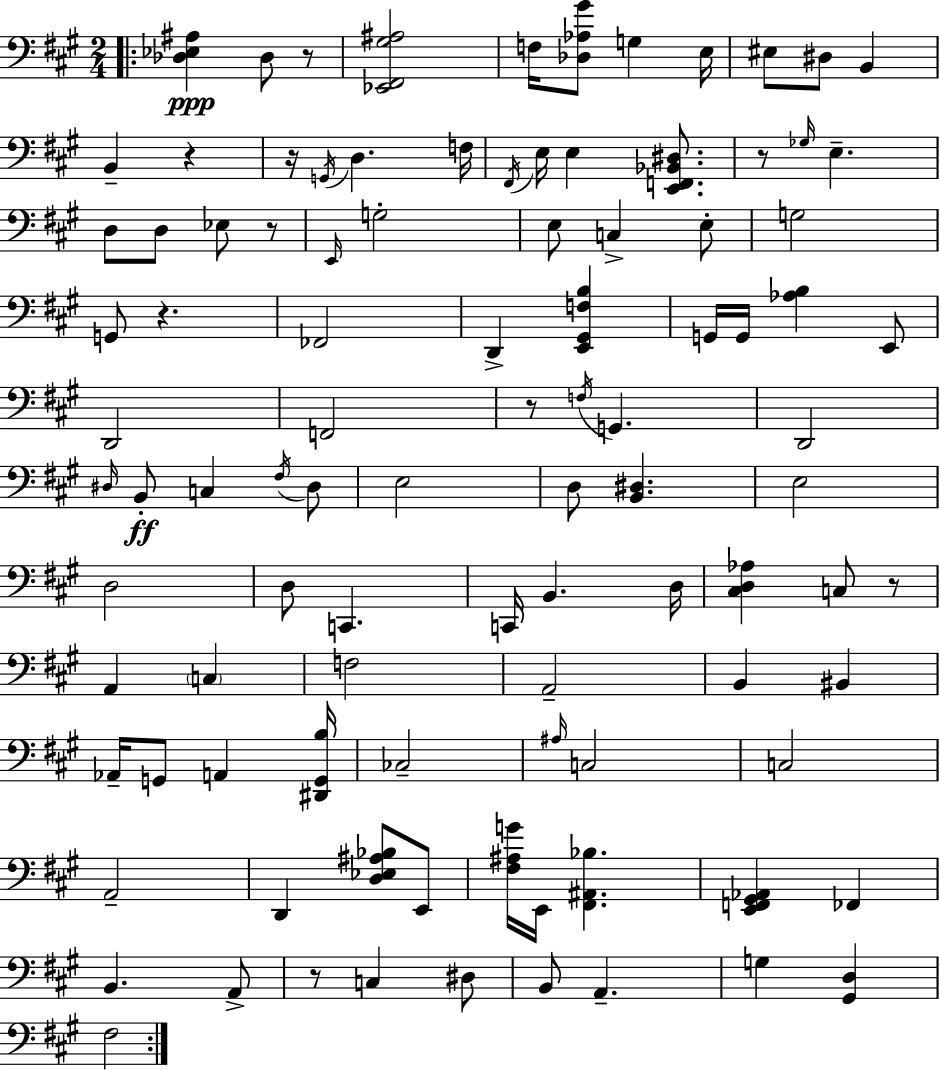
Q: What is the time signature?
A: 2/4